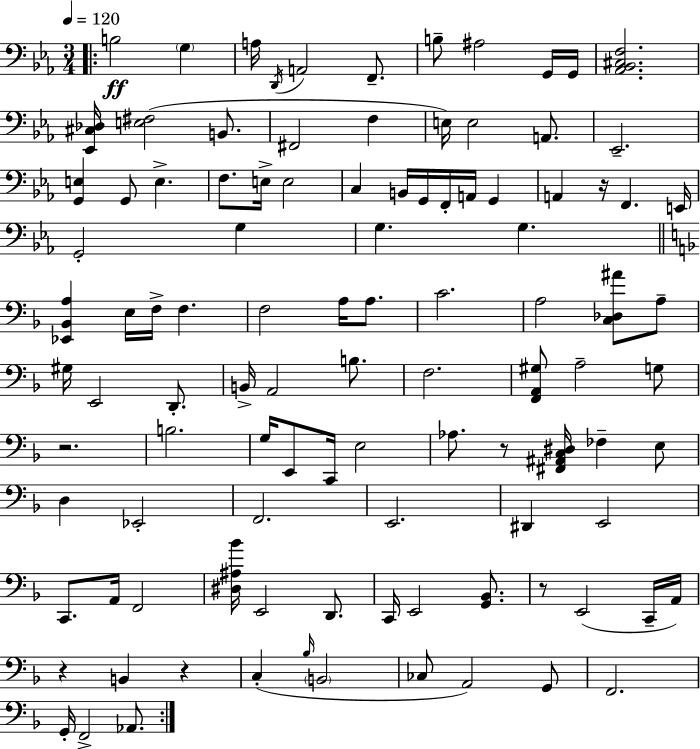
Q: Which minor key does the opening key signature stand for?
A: C minor